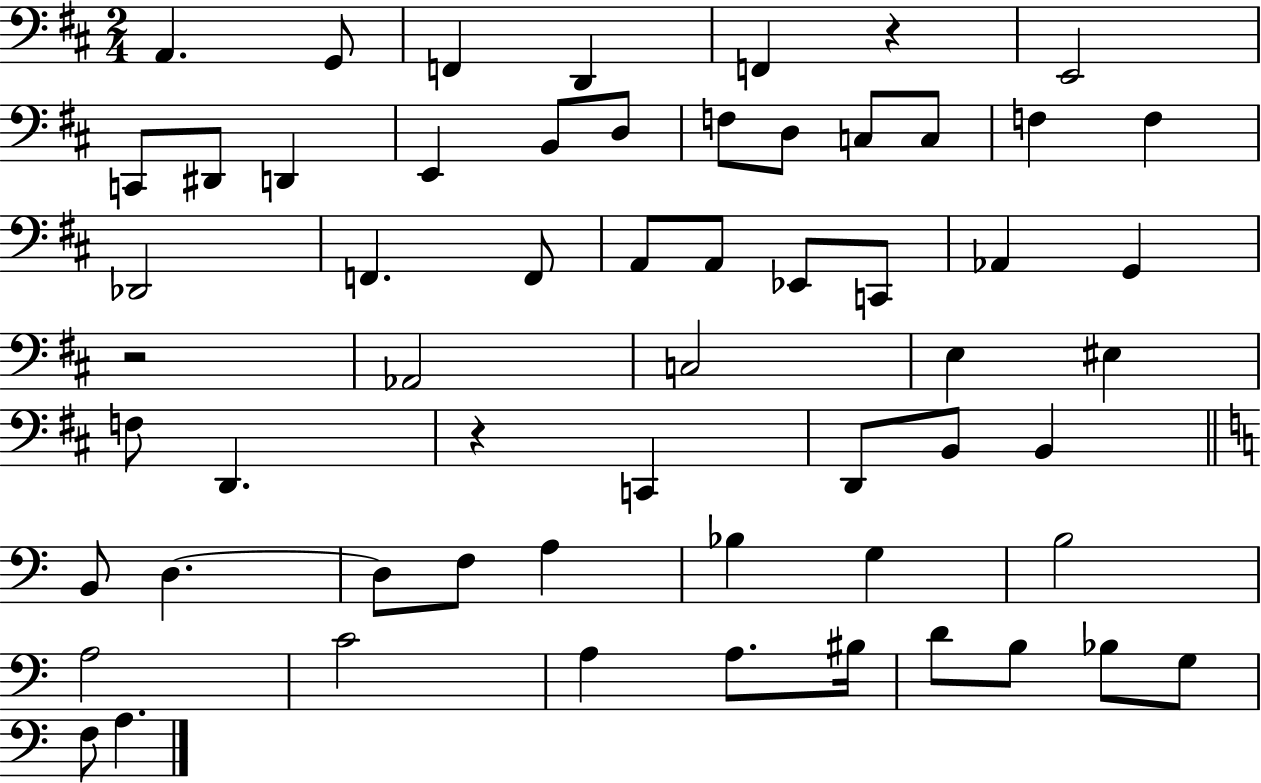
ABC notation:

X:1
T:
M:2/4
L:1/8
K:D clef=bass
A,,3 G,, | =F,,2 D,,2 | =F,,2 z2 | E,,4 |
=C,, ^D,, =D,,2 | E,,2 B,, D, | =F, D, =C, =C, | =F,2 =F,2 |
_D,,4 | =F,,3 =F,, | A,, A,, _E,, =C,, | _A,,2 G,,2 |
z4 | _A,,4 | =C,4 | E,2 ^E,2 |
=F, D,,3 | z2 =C,,2 | D,, B,, B,,2 ||
K:Am clef=bass
B,, D,3- | D, F, A,2 | _B,2 G,2 | B,4 |
A,4 | C4 | A,2 A,3/2 ^B,/2 | D B, _B, G, |
F, A,3 |]